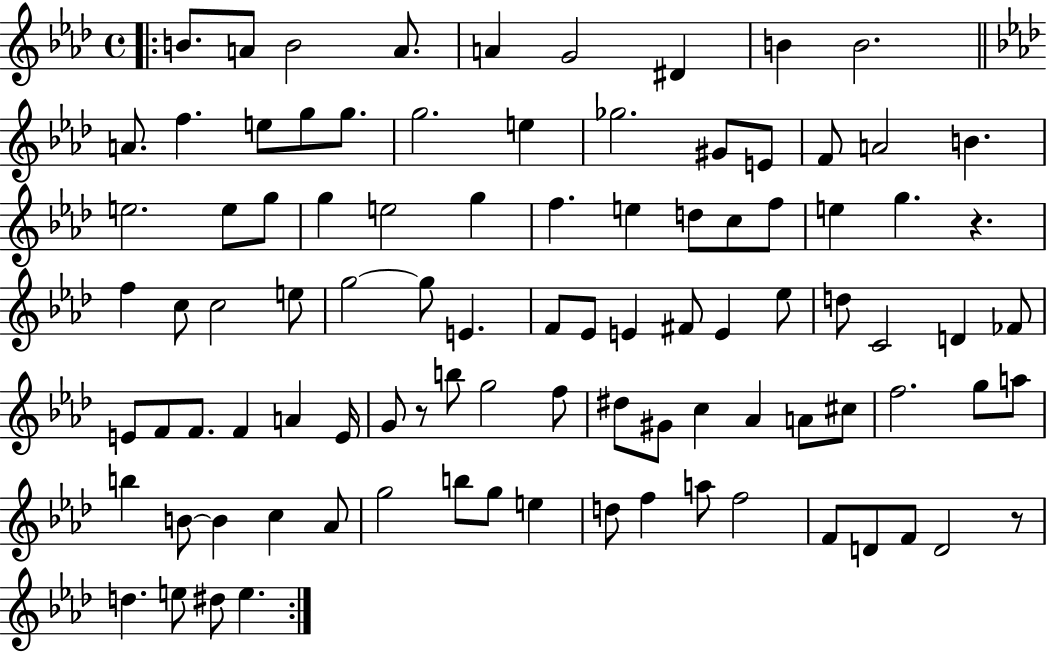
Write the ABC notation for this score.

X:1
T:
M:C
L:1/8
K:Ab
|: =B3/2 =A =B4 =A3/2 | =A2 G4 ^D2 | =B2 =B6 ||
K:Fm
=A3/2 f3 =e g g3/2 | g6 =e2 | _g6 ^G =E | F =A4 =B3 |
=e6 =e g | g2 =e4 g2 | f3 =e2 =d c f | =e2 g3 z3 |
f2 c c4 =e | g4- g =E3 | F E =E2 ^F =E2 _e | =d C4 =D2 _F |
=E F F3/2 F2 =A2 =E/2 | G z =b g4 f | ^d ^G c2 A2 =A ^c | f6 g =a |
=b2 =B- =B2 c2 A | g4 =b g =e2 | =d f2 =a f4 | F =D F =D4 z |
=d3 =e ^d =e3 :|